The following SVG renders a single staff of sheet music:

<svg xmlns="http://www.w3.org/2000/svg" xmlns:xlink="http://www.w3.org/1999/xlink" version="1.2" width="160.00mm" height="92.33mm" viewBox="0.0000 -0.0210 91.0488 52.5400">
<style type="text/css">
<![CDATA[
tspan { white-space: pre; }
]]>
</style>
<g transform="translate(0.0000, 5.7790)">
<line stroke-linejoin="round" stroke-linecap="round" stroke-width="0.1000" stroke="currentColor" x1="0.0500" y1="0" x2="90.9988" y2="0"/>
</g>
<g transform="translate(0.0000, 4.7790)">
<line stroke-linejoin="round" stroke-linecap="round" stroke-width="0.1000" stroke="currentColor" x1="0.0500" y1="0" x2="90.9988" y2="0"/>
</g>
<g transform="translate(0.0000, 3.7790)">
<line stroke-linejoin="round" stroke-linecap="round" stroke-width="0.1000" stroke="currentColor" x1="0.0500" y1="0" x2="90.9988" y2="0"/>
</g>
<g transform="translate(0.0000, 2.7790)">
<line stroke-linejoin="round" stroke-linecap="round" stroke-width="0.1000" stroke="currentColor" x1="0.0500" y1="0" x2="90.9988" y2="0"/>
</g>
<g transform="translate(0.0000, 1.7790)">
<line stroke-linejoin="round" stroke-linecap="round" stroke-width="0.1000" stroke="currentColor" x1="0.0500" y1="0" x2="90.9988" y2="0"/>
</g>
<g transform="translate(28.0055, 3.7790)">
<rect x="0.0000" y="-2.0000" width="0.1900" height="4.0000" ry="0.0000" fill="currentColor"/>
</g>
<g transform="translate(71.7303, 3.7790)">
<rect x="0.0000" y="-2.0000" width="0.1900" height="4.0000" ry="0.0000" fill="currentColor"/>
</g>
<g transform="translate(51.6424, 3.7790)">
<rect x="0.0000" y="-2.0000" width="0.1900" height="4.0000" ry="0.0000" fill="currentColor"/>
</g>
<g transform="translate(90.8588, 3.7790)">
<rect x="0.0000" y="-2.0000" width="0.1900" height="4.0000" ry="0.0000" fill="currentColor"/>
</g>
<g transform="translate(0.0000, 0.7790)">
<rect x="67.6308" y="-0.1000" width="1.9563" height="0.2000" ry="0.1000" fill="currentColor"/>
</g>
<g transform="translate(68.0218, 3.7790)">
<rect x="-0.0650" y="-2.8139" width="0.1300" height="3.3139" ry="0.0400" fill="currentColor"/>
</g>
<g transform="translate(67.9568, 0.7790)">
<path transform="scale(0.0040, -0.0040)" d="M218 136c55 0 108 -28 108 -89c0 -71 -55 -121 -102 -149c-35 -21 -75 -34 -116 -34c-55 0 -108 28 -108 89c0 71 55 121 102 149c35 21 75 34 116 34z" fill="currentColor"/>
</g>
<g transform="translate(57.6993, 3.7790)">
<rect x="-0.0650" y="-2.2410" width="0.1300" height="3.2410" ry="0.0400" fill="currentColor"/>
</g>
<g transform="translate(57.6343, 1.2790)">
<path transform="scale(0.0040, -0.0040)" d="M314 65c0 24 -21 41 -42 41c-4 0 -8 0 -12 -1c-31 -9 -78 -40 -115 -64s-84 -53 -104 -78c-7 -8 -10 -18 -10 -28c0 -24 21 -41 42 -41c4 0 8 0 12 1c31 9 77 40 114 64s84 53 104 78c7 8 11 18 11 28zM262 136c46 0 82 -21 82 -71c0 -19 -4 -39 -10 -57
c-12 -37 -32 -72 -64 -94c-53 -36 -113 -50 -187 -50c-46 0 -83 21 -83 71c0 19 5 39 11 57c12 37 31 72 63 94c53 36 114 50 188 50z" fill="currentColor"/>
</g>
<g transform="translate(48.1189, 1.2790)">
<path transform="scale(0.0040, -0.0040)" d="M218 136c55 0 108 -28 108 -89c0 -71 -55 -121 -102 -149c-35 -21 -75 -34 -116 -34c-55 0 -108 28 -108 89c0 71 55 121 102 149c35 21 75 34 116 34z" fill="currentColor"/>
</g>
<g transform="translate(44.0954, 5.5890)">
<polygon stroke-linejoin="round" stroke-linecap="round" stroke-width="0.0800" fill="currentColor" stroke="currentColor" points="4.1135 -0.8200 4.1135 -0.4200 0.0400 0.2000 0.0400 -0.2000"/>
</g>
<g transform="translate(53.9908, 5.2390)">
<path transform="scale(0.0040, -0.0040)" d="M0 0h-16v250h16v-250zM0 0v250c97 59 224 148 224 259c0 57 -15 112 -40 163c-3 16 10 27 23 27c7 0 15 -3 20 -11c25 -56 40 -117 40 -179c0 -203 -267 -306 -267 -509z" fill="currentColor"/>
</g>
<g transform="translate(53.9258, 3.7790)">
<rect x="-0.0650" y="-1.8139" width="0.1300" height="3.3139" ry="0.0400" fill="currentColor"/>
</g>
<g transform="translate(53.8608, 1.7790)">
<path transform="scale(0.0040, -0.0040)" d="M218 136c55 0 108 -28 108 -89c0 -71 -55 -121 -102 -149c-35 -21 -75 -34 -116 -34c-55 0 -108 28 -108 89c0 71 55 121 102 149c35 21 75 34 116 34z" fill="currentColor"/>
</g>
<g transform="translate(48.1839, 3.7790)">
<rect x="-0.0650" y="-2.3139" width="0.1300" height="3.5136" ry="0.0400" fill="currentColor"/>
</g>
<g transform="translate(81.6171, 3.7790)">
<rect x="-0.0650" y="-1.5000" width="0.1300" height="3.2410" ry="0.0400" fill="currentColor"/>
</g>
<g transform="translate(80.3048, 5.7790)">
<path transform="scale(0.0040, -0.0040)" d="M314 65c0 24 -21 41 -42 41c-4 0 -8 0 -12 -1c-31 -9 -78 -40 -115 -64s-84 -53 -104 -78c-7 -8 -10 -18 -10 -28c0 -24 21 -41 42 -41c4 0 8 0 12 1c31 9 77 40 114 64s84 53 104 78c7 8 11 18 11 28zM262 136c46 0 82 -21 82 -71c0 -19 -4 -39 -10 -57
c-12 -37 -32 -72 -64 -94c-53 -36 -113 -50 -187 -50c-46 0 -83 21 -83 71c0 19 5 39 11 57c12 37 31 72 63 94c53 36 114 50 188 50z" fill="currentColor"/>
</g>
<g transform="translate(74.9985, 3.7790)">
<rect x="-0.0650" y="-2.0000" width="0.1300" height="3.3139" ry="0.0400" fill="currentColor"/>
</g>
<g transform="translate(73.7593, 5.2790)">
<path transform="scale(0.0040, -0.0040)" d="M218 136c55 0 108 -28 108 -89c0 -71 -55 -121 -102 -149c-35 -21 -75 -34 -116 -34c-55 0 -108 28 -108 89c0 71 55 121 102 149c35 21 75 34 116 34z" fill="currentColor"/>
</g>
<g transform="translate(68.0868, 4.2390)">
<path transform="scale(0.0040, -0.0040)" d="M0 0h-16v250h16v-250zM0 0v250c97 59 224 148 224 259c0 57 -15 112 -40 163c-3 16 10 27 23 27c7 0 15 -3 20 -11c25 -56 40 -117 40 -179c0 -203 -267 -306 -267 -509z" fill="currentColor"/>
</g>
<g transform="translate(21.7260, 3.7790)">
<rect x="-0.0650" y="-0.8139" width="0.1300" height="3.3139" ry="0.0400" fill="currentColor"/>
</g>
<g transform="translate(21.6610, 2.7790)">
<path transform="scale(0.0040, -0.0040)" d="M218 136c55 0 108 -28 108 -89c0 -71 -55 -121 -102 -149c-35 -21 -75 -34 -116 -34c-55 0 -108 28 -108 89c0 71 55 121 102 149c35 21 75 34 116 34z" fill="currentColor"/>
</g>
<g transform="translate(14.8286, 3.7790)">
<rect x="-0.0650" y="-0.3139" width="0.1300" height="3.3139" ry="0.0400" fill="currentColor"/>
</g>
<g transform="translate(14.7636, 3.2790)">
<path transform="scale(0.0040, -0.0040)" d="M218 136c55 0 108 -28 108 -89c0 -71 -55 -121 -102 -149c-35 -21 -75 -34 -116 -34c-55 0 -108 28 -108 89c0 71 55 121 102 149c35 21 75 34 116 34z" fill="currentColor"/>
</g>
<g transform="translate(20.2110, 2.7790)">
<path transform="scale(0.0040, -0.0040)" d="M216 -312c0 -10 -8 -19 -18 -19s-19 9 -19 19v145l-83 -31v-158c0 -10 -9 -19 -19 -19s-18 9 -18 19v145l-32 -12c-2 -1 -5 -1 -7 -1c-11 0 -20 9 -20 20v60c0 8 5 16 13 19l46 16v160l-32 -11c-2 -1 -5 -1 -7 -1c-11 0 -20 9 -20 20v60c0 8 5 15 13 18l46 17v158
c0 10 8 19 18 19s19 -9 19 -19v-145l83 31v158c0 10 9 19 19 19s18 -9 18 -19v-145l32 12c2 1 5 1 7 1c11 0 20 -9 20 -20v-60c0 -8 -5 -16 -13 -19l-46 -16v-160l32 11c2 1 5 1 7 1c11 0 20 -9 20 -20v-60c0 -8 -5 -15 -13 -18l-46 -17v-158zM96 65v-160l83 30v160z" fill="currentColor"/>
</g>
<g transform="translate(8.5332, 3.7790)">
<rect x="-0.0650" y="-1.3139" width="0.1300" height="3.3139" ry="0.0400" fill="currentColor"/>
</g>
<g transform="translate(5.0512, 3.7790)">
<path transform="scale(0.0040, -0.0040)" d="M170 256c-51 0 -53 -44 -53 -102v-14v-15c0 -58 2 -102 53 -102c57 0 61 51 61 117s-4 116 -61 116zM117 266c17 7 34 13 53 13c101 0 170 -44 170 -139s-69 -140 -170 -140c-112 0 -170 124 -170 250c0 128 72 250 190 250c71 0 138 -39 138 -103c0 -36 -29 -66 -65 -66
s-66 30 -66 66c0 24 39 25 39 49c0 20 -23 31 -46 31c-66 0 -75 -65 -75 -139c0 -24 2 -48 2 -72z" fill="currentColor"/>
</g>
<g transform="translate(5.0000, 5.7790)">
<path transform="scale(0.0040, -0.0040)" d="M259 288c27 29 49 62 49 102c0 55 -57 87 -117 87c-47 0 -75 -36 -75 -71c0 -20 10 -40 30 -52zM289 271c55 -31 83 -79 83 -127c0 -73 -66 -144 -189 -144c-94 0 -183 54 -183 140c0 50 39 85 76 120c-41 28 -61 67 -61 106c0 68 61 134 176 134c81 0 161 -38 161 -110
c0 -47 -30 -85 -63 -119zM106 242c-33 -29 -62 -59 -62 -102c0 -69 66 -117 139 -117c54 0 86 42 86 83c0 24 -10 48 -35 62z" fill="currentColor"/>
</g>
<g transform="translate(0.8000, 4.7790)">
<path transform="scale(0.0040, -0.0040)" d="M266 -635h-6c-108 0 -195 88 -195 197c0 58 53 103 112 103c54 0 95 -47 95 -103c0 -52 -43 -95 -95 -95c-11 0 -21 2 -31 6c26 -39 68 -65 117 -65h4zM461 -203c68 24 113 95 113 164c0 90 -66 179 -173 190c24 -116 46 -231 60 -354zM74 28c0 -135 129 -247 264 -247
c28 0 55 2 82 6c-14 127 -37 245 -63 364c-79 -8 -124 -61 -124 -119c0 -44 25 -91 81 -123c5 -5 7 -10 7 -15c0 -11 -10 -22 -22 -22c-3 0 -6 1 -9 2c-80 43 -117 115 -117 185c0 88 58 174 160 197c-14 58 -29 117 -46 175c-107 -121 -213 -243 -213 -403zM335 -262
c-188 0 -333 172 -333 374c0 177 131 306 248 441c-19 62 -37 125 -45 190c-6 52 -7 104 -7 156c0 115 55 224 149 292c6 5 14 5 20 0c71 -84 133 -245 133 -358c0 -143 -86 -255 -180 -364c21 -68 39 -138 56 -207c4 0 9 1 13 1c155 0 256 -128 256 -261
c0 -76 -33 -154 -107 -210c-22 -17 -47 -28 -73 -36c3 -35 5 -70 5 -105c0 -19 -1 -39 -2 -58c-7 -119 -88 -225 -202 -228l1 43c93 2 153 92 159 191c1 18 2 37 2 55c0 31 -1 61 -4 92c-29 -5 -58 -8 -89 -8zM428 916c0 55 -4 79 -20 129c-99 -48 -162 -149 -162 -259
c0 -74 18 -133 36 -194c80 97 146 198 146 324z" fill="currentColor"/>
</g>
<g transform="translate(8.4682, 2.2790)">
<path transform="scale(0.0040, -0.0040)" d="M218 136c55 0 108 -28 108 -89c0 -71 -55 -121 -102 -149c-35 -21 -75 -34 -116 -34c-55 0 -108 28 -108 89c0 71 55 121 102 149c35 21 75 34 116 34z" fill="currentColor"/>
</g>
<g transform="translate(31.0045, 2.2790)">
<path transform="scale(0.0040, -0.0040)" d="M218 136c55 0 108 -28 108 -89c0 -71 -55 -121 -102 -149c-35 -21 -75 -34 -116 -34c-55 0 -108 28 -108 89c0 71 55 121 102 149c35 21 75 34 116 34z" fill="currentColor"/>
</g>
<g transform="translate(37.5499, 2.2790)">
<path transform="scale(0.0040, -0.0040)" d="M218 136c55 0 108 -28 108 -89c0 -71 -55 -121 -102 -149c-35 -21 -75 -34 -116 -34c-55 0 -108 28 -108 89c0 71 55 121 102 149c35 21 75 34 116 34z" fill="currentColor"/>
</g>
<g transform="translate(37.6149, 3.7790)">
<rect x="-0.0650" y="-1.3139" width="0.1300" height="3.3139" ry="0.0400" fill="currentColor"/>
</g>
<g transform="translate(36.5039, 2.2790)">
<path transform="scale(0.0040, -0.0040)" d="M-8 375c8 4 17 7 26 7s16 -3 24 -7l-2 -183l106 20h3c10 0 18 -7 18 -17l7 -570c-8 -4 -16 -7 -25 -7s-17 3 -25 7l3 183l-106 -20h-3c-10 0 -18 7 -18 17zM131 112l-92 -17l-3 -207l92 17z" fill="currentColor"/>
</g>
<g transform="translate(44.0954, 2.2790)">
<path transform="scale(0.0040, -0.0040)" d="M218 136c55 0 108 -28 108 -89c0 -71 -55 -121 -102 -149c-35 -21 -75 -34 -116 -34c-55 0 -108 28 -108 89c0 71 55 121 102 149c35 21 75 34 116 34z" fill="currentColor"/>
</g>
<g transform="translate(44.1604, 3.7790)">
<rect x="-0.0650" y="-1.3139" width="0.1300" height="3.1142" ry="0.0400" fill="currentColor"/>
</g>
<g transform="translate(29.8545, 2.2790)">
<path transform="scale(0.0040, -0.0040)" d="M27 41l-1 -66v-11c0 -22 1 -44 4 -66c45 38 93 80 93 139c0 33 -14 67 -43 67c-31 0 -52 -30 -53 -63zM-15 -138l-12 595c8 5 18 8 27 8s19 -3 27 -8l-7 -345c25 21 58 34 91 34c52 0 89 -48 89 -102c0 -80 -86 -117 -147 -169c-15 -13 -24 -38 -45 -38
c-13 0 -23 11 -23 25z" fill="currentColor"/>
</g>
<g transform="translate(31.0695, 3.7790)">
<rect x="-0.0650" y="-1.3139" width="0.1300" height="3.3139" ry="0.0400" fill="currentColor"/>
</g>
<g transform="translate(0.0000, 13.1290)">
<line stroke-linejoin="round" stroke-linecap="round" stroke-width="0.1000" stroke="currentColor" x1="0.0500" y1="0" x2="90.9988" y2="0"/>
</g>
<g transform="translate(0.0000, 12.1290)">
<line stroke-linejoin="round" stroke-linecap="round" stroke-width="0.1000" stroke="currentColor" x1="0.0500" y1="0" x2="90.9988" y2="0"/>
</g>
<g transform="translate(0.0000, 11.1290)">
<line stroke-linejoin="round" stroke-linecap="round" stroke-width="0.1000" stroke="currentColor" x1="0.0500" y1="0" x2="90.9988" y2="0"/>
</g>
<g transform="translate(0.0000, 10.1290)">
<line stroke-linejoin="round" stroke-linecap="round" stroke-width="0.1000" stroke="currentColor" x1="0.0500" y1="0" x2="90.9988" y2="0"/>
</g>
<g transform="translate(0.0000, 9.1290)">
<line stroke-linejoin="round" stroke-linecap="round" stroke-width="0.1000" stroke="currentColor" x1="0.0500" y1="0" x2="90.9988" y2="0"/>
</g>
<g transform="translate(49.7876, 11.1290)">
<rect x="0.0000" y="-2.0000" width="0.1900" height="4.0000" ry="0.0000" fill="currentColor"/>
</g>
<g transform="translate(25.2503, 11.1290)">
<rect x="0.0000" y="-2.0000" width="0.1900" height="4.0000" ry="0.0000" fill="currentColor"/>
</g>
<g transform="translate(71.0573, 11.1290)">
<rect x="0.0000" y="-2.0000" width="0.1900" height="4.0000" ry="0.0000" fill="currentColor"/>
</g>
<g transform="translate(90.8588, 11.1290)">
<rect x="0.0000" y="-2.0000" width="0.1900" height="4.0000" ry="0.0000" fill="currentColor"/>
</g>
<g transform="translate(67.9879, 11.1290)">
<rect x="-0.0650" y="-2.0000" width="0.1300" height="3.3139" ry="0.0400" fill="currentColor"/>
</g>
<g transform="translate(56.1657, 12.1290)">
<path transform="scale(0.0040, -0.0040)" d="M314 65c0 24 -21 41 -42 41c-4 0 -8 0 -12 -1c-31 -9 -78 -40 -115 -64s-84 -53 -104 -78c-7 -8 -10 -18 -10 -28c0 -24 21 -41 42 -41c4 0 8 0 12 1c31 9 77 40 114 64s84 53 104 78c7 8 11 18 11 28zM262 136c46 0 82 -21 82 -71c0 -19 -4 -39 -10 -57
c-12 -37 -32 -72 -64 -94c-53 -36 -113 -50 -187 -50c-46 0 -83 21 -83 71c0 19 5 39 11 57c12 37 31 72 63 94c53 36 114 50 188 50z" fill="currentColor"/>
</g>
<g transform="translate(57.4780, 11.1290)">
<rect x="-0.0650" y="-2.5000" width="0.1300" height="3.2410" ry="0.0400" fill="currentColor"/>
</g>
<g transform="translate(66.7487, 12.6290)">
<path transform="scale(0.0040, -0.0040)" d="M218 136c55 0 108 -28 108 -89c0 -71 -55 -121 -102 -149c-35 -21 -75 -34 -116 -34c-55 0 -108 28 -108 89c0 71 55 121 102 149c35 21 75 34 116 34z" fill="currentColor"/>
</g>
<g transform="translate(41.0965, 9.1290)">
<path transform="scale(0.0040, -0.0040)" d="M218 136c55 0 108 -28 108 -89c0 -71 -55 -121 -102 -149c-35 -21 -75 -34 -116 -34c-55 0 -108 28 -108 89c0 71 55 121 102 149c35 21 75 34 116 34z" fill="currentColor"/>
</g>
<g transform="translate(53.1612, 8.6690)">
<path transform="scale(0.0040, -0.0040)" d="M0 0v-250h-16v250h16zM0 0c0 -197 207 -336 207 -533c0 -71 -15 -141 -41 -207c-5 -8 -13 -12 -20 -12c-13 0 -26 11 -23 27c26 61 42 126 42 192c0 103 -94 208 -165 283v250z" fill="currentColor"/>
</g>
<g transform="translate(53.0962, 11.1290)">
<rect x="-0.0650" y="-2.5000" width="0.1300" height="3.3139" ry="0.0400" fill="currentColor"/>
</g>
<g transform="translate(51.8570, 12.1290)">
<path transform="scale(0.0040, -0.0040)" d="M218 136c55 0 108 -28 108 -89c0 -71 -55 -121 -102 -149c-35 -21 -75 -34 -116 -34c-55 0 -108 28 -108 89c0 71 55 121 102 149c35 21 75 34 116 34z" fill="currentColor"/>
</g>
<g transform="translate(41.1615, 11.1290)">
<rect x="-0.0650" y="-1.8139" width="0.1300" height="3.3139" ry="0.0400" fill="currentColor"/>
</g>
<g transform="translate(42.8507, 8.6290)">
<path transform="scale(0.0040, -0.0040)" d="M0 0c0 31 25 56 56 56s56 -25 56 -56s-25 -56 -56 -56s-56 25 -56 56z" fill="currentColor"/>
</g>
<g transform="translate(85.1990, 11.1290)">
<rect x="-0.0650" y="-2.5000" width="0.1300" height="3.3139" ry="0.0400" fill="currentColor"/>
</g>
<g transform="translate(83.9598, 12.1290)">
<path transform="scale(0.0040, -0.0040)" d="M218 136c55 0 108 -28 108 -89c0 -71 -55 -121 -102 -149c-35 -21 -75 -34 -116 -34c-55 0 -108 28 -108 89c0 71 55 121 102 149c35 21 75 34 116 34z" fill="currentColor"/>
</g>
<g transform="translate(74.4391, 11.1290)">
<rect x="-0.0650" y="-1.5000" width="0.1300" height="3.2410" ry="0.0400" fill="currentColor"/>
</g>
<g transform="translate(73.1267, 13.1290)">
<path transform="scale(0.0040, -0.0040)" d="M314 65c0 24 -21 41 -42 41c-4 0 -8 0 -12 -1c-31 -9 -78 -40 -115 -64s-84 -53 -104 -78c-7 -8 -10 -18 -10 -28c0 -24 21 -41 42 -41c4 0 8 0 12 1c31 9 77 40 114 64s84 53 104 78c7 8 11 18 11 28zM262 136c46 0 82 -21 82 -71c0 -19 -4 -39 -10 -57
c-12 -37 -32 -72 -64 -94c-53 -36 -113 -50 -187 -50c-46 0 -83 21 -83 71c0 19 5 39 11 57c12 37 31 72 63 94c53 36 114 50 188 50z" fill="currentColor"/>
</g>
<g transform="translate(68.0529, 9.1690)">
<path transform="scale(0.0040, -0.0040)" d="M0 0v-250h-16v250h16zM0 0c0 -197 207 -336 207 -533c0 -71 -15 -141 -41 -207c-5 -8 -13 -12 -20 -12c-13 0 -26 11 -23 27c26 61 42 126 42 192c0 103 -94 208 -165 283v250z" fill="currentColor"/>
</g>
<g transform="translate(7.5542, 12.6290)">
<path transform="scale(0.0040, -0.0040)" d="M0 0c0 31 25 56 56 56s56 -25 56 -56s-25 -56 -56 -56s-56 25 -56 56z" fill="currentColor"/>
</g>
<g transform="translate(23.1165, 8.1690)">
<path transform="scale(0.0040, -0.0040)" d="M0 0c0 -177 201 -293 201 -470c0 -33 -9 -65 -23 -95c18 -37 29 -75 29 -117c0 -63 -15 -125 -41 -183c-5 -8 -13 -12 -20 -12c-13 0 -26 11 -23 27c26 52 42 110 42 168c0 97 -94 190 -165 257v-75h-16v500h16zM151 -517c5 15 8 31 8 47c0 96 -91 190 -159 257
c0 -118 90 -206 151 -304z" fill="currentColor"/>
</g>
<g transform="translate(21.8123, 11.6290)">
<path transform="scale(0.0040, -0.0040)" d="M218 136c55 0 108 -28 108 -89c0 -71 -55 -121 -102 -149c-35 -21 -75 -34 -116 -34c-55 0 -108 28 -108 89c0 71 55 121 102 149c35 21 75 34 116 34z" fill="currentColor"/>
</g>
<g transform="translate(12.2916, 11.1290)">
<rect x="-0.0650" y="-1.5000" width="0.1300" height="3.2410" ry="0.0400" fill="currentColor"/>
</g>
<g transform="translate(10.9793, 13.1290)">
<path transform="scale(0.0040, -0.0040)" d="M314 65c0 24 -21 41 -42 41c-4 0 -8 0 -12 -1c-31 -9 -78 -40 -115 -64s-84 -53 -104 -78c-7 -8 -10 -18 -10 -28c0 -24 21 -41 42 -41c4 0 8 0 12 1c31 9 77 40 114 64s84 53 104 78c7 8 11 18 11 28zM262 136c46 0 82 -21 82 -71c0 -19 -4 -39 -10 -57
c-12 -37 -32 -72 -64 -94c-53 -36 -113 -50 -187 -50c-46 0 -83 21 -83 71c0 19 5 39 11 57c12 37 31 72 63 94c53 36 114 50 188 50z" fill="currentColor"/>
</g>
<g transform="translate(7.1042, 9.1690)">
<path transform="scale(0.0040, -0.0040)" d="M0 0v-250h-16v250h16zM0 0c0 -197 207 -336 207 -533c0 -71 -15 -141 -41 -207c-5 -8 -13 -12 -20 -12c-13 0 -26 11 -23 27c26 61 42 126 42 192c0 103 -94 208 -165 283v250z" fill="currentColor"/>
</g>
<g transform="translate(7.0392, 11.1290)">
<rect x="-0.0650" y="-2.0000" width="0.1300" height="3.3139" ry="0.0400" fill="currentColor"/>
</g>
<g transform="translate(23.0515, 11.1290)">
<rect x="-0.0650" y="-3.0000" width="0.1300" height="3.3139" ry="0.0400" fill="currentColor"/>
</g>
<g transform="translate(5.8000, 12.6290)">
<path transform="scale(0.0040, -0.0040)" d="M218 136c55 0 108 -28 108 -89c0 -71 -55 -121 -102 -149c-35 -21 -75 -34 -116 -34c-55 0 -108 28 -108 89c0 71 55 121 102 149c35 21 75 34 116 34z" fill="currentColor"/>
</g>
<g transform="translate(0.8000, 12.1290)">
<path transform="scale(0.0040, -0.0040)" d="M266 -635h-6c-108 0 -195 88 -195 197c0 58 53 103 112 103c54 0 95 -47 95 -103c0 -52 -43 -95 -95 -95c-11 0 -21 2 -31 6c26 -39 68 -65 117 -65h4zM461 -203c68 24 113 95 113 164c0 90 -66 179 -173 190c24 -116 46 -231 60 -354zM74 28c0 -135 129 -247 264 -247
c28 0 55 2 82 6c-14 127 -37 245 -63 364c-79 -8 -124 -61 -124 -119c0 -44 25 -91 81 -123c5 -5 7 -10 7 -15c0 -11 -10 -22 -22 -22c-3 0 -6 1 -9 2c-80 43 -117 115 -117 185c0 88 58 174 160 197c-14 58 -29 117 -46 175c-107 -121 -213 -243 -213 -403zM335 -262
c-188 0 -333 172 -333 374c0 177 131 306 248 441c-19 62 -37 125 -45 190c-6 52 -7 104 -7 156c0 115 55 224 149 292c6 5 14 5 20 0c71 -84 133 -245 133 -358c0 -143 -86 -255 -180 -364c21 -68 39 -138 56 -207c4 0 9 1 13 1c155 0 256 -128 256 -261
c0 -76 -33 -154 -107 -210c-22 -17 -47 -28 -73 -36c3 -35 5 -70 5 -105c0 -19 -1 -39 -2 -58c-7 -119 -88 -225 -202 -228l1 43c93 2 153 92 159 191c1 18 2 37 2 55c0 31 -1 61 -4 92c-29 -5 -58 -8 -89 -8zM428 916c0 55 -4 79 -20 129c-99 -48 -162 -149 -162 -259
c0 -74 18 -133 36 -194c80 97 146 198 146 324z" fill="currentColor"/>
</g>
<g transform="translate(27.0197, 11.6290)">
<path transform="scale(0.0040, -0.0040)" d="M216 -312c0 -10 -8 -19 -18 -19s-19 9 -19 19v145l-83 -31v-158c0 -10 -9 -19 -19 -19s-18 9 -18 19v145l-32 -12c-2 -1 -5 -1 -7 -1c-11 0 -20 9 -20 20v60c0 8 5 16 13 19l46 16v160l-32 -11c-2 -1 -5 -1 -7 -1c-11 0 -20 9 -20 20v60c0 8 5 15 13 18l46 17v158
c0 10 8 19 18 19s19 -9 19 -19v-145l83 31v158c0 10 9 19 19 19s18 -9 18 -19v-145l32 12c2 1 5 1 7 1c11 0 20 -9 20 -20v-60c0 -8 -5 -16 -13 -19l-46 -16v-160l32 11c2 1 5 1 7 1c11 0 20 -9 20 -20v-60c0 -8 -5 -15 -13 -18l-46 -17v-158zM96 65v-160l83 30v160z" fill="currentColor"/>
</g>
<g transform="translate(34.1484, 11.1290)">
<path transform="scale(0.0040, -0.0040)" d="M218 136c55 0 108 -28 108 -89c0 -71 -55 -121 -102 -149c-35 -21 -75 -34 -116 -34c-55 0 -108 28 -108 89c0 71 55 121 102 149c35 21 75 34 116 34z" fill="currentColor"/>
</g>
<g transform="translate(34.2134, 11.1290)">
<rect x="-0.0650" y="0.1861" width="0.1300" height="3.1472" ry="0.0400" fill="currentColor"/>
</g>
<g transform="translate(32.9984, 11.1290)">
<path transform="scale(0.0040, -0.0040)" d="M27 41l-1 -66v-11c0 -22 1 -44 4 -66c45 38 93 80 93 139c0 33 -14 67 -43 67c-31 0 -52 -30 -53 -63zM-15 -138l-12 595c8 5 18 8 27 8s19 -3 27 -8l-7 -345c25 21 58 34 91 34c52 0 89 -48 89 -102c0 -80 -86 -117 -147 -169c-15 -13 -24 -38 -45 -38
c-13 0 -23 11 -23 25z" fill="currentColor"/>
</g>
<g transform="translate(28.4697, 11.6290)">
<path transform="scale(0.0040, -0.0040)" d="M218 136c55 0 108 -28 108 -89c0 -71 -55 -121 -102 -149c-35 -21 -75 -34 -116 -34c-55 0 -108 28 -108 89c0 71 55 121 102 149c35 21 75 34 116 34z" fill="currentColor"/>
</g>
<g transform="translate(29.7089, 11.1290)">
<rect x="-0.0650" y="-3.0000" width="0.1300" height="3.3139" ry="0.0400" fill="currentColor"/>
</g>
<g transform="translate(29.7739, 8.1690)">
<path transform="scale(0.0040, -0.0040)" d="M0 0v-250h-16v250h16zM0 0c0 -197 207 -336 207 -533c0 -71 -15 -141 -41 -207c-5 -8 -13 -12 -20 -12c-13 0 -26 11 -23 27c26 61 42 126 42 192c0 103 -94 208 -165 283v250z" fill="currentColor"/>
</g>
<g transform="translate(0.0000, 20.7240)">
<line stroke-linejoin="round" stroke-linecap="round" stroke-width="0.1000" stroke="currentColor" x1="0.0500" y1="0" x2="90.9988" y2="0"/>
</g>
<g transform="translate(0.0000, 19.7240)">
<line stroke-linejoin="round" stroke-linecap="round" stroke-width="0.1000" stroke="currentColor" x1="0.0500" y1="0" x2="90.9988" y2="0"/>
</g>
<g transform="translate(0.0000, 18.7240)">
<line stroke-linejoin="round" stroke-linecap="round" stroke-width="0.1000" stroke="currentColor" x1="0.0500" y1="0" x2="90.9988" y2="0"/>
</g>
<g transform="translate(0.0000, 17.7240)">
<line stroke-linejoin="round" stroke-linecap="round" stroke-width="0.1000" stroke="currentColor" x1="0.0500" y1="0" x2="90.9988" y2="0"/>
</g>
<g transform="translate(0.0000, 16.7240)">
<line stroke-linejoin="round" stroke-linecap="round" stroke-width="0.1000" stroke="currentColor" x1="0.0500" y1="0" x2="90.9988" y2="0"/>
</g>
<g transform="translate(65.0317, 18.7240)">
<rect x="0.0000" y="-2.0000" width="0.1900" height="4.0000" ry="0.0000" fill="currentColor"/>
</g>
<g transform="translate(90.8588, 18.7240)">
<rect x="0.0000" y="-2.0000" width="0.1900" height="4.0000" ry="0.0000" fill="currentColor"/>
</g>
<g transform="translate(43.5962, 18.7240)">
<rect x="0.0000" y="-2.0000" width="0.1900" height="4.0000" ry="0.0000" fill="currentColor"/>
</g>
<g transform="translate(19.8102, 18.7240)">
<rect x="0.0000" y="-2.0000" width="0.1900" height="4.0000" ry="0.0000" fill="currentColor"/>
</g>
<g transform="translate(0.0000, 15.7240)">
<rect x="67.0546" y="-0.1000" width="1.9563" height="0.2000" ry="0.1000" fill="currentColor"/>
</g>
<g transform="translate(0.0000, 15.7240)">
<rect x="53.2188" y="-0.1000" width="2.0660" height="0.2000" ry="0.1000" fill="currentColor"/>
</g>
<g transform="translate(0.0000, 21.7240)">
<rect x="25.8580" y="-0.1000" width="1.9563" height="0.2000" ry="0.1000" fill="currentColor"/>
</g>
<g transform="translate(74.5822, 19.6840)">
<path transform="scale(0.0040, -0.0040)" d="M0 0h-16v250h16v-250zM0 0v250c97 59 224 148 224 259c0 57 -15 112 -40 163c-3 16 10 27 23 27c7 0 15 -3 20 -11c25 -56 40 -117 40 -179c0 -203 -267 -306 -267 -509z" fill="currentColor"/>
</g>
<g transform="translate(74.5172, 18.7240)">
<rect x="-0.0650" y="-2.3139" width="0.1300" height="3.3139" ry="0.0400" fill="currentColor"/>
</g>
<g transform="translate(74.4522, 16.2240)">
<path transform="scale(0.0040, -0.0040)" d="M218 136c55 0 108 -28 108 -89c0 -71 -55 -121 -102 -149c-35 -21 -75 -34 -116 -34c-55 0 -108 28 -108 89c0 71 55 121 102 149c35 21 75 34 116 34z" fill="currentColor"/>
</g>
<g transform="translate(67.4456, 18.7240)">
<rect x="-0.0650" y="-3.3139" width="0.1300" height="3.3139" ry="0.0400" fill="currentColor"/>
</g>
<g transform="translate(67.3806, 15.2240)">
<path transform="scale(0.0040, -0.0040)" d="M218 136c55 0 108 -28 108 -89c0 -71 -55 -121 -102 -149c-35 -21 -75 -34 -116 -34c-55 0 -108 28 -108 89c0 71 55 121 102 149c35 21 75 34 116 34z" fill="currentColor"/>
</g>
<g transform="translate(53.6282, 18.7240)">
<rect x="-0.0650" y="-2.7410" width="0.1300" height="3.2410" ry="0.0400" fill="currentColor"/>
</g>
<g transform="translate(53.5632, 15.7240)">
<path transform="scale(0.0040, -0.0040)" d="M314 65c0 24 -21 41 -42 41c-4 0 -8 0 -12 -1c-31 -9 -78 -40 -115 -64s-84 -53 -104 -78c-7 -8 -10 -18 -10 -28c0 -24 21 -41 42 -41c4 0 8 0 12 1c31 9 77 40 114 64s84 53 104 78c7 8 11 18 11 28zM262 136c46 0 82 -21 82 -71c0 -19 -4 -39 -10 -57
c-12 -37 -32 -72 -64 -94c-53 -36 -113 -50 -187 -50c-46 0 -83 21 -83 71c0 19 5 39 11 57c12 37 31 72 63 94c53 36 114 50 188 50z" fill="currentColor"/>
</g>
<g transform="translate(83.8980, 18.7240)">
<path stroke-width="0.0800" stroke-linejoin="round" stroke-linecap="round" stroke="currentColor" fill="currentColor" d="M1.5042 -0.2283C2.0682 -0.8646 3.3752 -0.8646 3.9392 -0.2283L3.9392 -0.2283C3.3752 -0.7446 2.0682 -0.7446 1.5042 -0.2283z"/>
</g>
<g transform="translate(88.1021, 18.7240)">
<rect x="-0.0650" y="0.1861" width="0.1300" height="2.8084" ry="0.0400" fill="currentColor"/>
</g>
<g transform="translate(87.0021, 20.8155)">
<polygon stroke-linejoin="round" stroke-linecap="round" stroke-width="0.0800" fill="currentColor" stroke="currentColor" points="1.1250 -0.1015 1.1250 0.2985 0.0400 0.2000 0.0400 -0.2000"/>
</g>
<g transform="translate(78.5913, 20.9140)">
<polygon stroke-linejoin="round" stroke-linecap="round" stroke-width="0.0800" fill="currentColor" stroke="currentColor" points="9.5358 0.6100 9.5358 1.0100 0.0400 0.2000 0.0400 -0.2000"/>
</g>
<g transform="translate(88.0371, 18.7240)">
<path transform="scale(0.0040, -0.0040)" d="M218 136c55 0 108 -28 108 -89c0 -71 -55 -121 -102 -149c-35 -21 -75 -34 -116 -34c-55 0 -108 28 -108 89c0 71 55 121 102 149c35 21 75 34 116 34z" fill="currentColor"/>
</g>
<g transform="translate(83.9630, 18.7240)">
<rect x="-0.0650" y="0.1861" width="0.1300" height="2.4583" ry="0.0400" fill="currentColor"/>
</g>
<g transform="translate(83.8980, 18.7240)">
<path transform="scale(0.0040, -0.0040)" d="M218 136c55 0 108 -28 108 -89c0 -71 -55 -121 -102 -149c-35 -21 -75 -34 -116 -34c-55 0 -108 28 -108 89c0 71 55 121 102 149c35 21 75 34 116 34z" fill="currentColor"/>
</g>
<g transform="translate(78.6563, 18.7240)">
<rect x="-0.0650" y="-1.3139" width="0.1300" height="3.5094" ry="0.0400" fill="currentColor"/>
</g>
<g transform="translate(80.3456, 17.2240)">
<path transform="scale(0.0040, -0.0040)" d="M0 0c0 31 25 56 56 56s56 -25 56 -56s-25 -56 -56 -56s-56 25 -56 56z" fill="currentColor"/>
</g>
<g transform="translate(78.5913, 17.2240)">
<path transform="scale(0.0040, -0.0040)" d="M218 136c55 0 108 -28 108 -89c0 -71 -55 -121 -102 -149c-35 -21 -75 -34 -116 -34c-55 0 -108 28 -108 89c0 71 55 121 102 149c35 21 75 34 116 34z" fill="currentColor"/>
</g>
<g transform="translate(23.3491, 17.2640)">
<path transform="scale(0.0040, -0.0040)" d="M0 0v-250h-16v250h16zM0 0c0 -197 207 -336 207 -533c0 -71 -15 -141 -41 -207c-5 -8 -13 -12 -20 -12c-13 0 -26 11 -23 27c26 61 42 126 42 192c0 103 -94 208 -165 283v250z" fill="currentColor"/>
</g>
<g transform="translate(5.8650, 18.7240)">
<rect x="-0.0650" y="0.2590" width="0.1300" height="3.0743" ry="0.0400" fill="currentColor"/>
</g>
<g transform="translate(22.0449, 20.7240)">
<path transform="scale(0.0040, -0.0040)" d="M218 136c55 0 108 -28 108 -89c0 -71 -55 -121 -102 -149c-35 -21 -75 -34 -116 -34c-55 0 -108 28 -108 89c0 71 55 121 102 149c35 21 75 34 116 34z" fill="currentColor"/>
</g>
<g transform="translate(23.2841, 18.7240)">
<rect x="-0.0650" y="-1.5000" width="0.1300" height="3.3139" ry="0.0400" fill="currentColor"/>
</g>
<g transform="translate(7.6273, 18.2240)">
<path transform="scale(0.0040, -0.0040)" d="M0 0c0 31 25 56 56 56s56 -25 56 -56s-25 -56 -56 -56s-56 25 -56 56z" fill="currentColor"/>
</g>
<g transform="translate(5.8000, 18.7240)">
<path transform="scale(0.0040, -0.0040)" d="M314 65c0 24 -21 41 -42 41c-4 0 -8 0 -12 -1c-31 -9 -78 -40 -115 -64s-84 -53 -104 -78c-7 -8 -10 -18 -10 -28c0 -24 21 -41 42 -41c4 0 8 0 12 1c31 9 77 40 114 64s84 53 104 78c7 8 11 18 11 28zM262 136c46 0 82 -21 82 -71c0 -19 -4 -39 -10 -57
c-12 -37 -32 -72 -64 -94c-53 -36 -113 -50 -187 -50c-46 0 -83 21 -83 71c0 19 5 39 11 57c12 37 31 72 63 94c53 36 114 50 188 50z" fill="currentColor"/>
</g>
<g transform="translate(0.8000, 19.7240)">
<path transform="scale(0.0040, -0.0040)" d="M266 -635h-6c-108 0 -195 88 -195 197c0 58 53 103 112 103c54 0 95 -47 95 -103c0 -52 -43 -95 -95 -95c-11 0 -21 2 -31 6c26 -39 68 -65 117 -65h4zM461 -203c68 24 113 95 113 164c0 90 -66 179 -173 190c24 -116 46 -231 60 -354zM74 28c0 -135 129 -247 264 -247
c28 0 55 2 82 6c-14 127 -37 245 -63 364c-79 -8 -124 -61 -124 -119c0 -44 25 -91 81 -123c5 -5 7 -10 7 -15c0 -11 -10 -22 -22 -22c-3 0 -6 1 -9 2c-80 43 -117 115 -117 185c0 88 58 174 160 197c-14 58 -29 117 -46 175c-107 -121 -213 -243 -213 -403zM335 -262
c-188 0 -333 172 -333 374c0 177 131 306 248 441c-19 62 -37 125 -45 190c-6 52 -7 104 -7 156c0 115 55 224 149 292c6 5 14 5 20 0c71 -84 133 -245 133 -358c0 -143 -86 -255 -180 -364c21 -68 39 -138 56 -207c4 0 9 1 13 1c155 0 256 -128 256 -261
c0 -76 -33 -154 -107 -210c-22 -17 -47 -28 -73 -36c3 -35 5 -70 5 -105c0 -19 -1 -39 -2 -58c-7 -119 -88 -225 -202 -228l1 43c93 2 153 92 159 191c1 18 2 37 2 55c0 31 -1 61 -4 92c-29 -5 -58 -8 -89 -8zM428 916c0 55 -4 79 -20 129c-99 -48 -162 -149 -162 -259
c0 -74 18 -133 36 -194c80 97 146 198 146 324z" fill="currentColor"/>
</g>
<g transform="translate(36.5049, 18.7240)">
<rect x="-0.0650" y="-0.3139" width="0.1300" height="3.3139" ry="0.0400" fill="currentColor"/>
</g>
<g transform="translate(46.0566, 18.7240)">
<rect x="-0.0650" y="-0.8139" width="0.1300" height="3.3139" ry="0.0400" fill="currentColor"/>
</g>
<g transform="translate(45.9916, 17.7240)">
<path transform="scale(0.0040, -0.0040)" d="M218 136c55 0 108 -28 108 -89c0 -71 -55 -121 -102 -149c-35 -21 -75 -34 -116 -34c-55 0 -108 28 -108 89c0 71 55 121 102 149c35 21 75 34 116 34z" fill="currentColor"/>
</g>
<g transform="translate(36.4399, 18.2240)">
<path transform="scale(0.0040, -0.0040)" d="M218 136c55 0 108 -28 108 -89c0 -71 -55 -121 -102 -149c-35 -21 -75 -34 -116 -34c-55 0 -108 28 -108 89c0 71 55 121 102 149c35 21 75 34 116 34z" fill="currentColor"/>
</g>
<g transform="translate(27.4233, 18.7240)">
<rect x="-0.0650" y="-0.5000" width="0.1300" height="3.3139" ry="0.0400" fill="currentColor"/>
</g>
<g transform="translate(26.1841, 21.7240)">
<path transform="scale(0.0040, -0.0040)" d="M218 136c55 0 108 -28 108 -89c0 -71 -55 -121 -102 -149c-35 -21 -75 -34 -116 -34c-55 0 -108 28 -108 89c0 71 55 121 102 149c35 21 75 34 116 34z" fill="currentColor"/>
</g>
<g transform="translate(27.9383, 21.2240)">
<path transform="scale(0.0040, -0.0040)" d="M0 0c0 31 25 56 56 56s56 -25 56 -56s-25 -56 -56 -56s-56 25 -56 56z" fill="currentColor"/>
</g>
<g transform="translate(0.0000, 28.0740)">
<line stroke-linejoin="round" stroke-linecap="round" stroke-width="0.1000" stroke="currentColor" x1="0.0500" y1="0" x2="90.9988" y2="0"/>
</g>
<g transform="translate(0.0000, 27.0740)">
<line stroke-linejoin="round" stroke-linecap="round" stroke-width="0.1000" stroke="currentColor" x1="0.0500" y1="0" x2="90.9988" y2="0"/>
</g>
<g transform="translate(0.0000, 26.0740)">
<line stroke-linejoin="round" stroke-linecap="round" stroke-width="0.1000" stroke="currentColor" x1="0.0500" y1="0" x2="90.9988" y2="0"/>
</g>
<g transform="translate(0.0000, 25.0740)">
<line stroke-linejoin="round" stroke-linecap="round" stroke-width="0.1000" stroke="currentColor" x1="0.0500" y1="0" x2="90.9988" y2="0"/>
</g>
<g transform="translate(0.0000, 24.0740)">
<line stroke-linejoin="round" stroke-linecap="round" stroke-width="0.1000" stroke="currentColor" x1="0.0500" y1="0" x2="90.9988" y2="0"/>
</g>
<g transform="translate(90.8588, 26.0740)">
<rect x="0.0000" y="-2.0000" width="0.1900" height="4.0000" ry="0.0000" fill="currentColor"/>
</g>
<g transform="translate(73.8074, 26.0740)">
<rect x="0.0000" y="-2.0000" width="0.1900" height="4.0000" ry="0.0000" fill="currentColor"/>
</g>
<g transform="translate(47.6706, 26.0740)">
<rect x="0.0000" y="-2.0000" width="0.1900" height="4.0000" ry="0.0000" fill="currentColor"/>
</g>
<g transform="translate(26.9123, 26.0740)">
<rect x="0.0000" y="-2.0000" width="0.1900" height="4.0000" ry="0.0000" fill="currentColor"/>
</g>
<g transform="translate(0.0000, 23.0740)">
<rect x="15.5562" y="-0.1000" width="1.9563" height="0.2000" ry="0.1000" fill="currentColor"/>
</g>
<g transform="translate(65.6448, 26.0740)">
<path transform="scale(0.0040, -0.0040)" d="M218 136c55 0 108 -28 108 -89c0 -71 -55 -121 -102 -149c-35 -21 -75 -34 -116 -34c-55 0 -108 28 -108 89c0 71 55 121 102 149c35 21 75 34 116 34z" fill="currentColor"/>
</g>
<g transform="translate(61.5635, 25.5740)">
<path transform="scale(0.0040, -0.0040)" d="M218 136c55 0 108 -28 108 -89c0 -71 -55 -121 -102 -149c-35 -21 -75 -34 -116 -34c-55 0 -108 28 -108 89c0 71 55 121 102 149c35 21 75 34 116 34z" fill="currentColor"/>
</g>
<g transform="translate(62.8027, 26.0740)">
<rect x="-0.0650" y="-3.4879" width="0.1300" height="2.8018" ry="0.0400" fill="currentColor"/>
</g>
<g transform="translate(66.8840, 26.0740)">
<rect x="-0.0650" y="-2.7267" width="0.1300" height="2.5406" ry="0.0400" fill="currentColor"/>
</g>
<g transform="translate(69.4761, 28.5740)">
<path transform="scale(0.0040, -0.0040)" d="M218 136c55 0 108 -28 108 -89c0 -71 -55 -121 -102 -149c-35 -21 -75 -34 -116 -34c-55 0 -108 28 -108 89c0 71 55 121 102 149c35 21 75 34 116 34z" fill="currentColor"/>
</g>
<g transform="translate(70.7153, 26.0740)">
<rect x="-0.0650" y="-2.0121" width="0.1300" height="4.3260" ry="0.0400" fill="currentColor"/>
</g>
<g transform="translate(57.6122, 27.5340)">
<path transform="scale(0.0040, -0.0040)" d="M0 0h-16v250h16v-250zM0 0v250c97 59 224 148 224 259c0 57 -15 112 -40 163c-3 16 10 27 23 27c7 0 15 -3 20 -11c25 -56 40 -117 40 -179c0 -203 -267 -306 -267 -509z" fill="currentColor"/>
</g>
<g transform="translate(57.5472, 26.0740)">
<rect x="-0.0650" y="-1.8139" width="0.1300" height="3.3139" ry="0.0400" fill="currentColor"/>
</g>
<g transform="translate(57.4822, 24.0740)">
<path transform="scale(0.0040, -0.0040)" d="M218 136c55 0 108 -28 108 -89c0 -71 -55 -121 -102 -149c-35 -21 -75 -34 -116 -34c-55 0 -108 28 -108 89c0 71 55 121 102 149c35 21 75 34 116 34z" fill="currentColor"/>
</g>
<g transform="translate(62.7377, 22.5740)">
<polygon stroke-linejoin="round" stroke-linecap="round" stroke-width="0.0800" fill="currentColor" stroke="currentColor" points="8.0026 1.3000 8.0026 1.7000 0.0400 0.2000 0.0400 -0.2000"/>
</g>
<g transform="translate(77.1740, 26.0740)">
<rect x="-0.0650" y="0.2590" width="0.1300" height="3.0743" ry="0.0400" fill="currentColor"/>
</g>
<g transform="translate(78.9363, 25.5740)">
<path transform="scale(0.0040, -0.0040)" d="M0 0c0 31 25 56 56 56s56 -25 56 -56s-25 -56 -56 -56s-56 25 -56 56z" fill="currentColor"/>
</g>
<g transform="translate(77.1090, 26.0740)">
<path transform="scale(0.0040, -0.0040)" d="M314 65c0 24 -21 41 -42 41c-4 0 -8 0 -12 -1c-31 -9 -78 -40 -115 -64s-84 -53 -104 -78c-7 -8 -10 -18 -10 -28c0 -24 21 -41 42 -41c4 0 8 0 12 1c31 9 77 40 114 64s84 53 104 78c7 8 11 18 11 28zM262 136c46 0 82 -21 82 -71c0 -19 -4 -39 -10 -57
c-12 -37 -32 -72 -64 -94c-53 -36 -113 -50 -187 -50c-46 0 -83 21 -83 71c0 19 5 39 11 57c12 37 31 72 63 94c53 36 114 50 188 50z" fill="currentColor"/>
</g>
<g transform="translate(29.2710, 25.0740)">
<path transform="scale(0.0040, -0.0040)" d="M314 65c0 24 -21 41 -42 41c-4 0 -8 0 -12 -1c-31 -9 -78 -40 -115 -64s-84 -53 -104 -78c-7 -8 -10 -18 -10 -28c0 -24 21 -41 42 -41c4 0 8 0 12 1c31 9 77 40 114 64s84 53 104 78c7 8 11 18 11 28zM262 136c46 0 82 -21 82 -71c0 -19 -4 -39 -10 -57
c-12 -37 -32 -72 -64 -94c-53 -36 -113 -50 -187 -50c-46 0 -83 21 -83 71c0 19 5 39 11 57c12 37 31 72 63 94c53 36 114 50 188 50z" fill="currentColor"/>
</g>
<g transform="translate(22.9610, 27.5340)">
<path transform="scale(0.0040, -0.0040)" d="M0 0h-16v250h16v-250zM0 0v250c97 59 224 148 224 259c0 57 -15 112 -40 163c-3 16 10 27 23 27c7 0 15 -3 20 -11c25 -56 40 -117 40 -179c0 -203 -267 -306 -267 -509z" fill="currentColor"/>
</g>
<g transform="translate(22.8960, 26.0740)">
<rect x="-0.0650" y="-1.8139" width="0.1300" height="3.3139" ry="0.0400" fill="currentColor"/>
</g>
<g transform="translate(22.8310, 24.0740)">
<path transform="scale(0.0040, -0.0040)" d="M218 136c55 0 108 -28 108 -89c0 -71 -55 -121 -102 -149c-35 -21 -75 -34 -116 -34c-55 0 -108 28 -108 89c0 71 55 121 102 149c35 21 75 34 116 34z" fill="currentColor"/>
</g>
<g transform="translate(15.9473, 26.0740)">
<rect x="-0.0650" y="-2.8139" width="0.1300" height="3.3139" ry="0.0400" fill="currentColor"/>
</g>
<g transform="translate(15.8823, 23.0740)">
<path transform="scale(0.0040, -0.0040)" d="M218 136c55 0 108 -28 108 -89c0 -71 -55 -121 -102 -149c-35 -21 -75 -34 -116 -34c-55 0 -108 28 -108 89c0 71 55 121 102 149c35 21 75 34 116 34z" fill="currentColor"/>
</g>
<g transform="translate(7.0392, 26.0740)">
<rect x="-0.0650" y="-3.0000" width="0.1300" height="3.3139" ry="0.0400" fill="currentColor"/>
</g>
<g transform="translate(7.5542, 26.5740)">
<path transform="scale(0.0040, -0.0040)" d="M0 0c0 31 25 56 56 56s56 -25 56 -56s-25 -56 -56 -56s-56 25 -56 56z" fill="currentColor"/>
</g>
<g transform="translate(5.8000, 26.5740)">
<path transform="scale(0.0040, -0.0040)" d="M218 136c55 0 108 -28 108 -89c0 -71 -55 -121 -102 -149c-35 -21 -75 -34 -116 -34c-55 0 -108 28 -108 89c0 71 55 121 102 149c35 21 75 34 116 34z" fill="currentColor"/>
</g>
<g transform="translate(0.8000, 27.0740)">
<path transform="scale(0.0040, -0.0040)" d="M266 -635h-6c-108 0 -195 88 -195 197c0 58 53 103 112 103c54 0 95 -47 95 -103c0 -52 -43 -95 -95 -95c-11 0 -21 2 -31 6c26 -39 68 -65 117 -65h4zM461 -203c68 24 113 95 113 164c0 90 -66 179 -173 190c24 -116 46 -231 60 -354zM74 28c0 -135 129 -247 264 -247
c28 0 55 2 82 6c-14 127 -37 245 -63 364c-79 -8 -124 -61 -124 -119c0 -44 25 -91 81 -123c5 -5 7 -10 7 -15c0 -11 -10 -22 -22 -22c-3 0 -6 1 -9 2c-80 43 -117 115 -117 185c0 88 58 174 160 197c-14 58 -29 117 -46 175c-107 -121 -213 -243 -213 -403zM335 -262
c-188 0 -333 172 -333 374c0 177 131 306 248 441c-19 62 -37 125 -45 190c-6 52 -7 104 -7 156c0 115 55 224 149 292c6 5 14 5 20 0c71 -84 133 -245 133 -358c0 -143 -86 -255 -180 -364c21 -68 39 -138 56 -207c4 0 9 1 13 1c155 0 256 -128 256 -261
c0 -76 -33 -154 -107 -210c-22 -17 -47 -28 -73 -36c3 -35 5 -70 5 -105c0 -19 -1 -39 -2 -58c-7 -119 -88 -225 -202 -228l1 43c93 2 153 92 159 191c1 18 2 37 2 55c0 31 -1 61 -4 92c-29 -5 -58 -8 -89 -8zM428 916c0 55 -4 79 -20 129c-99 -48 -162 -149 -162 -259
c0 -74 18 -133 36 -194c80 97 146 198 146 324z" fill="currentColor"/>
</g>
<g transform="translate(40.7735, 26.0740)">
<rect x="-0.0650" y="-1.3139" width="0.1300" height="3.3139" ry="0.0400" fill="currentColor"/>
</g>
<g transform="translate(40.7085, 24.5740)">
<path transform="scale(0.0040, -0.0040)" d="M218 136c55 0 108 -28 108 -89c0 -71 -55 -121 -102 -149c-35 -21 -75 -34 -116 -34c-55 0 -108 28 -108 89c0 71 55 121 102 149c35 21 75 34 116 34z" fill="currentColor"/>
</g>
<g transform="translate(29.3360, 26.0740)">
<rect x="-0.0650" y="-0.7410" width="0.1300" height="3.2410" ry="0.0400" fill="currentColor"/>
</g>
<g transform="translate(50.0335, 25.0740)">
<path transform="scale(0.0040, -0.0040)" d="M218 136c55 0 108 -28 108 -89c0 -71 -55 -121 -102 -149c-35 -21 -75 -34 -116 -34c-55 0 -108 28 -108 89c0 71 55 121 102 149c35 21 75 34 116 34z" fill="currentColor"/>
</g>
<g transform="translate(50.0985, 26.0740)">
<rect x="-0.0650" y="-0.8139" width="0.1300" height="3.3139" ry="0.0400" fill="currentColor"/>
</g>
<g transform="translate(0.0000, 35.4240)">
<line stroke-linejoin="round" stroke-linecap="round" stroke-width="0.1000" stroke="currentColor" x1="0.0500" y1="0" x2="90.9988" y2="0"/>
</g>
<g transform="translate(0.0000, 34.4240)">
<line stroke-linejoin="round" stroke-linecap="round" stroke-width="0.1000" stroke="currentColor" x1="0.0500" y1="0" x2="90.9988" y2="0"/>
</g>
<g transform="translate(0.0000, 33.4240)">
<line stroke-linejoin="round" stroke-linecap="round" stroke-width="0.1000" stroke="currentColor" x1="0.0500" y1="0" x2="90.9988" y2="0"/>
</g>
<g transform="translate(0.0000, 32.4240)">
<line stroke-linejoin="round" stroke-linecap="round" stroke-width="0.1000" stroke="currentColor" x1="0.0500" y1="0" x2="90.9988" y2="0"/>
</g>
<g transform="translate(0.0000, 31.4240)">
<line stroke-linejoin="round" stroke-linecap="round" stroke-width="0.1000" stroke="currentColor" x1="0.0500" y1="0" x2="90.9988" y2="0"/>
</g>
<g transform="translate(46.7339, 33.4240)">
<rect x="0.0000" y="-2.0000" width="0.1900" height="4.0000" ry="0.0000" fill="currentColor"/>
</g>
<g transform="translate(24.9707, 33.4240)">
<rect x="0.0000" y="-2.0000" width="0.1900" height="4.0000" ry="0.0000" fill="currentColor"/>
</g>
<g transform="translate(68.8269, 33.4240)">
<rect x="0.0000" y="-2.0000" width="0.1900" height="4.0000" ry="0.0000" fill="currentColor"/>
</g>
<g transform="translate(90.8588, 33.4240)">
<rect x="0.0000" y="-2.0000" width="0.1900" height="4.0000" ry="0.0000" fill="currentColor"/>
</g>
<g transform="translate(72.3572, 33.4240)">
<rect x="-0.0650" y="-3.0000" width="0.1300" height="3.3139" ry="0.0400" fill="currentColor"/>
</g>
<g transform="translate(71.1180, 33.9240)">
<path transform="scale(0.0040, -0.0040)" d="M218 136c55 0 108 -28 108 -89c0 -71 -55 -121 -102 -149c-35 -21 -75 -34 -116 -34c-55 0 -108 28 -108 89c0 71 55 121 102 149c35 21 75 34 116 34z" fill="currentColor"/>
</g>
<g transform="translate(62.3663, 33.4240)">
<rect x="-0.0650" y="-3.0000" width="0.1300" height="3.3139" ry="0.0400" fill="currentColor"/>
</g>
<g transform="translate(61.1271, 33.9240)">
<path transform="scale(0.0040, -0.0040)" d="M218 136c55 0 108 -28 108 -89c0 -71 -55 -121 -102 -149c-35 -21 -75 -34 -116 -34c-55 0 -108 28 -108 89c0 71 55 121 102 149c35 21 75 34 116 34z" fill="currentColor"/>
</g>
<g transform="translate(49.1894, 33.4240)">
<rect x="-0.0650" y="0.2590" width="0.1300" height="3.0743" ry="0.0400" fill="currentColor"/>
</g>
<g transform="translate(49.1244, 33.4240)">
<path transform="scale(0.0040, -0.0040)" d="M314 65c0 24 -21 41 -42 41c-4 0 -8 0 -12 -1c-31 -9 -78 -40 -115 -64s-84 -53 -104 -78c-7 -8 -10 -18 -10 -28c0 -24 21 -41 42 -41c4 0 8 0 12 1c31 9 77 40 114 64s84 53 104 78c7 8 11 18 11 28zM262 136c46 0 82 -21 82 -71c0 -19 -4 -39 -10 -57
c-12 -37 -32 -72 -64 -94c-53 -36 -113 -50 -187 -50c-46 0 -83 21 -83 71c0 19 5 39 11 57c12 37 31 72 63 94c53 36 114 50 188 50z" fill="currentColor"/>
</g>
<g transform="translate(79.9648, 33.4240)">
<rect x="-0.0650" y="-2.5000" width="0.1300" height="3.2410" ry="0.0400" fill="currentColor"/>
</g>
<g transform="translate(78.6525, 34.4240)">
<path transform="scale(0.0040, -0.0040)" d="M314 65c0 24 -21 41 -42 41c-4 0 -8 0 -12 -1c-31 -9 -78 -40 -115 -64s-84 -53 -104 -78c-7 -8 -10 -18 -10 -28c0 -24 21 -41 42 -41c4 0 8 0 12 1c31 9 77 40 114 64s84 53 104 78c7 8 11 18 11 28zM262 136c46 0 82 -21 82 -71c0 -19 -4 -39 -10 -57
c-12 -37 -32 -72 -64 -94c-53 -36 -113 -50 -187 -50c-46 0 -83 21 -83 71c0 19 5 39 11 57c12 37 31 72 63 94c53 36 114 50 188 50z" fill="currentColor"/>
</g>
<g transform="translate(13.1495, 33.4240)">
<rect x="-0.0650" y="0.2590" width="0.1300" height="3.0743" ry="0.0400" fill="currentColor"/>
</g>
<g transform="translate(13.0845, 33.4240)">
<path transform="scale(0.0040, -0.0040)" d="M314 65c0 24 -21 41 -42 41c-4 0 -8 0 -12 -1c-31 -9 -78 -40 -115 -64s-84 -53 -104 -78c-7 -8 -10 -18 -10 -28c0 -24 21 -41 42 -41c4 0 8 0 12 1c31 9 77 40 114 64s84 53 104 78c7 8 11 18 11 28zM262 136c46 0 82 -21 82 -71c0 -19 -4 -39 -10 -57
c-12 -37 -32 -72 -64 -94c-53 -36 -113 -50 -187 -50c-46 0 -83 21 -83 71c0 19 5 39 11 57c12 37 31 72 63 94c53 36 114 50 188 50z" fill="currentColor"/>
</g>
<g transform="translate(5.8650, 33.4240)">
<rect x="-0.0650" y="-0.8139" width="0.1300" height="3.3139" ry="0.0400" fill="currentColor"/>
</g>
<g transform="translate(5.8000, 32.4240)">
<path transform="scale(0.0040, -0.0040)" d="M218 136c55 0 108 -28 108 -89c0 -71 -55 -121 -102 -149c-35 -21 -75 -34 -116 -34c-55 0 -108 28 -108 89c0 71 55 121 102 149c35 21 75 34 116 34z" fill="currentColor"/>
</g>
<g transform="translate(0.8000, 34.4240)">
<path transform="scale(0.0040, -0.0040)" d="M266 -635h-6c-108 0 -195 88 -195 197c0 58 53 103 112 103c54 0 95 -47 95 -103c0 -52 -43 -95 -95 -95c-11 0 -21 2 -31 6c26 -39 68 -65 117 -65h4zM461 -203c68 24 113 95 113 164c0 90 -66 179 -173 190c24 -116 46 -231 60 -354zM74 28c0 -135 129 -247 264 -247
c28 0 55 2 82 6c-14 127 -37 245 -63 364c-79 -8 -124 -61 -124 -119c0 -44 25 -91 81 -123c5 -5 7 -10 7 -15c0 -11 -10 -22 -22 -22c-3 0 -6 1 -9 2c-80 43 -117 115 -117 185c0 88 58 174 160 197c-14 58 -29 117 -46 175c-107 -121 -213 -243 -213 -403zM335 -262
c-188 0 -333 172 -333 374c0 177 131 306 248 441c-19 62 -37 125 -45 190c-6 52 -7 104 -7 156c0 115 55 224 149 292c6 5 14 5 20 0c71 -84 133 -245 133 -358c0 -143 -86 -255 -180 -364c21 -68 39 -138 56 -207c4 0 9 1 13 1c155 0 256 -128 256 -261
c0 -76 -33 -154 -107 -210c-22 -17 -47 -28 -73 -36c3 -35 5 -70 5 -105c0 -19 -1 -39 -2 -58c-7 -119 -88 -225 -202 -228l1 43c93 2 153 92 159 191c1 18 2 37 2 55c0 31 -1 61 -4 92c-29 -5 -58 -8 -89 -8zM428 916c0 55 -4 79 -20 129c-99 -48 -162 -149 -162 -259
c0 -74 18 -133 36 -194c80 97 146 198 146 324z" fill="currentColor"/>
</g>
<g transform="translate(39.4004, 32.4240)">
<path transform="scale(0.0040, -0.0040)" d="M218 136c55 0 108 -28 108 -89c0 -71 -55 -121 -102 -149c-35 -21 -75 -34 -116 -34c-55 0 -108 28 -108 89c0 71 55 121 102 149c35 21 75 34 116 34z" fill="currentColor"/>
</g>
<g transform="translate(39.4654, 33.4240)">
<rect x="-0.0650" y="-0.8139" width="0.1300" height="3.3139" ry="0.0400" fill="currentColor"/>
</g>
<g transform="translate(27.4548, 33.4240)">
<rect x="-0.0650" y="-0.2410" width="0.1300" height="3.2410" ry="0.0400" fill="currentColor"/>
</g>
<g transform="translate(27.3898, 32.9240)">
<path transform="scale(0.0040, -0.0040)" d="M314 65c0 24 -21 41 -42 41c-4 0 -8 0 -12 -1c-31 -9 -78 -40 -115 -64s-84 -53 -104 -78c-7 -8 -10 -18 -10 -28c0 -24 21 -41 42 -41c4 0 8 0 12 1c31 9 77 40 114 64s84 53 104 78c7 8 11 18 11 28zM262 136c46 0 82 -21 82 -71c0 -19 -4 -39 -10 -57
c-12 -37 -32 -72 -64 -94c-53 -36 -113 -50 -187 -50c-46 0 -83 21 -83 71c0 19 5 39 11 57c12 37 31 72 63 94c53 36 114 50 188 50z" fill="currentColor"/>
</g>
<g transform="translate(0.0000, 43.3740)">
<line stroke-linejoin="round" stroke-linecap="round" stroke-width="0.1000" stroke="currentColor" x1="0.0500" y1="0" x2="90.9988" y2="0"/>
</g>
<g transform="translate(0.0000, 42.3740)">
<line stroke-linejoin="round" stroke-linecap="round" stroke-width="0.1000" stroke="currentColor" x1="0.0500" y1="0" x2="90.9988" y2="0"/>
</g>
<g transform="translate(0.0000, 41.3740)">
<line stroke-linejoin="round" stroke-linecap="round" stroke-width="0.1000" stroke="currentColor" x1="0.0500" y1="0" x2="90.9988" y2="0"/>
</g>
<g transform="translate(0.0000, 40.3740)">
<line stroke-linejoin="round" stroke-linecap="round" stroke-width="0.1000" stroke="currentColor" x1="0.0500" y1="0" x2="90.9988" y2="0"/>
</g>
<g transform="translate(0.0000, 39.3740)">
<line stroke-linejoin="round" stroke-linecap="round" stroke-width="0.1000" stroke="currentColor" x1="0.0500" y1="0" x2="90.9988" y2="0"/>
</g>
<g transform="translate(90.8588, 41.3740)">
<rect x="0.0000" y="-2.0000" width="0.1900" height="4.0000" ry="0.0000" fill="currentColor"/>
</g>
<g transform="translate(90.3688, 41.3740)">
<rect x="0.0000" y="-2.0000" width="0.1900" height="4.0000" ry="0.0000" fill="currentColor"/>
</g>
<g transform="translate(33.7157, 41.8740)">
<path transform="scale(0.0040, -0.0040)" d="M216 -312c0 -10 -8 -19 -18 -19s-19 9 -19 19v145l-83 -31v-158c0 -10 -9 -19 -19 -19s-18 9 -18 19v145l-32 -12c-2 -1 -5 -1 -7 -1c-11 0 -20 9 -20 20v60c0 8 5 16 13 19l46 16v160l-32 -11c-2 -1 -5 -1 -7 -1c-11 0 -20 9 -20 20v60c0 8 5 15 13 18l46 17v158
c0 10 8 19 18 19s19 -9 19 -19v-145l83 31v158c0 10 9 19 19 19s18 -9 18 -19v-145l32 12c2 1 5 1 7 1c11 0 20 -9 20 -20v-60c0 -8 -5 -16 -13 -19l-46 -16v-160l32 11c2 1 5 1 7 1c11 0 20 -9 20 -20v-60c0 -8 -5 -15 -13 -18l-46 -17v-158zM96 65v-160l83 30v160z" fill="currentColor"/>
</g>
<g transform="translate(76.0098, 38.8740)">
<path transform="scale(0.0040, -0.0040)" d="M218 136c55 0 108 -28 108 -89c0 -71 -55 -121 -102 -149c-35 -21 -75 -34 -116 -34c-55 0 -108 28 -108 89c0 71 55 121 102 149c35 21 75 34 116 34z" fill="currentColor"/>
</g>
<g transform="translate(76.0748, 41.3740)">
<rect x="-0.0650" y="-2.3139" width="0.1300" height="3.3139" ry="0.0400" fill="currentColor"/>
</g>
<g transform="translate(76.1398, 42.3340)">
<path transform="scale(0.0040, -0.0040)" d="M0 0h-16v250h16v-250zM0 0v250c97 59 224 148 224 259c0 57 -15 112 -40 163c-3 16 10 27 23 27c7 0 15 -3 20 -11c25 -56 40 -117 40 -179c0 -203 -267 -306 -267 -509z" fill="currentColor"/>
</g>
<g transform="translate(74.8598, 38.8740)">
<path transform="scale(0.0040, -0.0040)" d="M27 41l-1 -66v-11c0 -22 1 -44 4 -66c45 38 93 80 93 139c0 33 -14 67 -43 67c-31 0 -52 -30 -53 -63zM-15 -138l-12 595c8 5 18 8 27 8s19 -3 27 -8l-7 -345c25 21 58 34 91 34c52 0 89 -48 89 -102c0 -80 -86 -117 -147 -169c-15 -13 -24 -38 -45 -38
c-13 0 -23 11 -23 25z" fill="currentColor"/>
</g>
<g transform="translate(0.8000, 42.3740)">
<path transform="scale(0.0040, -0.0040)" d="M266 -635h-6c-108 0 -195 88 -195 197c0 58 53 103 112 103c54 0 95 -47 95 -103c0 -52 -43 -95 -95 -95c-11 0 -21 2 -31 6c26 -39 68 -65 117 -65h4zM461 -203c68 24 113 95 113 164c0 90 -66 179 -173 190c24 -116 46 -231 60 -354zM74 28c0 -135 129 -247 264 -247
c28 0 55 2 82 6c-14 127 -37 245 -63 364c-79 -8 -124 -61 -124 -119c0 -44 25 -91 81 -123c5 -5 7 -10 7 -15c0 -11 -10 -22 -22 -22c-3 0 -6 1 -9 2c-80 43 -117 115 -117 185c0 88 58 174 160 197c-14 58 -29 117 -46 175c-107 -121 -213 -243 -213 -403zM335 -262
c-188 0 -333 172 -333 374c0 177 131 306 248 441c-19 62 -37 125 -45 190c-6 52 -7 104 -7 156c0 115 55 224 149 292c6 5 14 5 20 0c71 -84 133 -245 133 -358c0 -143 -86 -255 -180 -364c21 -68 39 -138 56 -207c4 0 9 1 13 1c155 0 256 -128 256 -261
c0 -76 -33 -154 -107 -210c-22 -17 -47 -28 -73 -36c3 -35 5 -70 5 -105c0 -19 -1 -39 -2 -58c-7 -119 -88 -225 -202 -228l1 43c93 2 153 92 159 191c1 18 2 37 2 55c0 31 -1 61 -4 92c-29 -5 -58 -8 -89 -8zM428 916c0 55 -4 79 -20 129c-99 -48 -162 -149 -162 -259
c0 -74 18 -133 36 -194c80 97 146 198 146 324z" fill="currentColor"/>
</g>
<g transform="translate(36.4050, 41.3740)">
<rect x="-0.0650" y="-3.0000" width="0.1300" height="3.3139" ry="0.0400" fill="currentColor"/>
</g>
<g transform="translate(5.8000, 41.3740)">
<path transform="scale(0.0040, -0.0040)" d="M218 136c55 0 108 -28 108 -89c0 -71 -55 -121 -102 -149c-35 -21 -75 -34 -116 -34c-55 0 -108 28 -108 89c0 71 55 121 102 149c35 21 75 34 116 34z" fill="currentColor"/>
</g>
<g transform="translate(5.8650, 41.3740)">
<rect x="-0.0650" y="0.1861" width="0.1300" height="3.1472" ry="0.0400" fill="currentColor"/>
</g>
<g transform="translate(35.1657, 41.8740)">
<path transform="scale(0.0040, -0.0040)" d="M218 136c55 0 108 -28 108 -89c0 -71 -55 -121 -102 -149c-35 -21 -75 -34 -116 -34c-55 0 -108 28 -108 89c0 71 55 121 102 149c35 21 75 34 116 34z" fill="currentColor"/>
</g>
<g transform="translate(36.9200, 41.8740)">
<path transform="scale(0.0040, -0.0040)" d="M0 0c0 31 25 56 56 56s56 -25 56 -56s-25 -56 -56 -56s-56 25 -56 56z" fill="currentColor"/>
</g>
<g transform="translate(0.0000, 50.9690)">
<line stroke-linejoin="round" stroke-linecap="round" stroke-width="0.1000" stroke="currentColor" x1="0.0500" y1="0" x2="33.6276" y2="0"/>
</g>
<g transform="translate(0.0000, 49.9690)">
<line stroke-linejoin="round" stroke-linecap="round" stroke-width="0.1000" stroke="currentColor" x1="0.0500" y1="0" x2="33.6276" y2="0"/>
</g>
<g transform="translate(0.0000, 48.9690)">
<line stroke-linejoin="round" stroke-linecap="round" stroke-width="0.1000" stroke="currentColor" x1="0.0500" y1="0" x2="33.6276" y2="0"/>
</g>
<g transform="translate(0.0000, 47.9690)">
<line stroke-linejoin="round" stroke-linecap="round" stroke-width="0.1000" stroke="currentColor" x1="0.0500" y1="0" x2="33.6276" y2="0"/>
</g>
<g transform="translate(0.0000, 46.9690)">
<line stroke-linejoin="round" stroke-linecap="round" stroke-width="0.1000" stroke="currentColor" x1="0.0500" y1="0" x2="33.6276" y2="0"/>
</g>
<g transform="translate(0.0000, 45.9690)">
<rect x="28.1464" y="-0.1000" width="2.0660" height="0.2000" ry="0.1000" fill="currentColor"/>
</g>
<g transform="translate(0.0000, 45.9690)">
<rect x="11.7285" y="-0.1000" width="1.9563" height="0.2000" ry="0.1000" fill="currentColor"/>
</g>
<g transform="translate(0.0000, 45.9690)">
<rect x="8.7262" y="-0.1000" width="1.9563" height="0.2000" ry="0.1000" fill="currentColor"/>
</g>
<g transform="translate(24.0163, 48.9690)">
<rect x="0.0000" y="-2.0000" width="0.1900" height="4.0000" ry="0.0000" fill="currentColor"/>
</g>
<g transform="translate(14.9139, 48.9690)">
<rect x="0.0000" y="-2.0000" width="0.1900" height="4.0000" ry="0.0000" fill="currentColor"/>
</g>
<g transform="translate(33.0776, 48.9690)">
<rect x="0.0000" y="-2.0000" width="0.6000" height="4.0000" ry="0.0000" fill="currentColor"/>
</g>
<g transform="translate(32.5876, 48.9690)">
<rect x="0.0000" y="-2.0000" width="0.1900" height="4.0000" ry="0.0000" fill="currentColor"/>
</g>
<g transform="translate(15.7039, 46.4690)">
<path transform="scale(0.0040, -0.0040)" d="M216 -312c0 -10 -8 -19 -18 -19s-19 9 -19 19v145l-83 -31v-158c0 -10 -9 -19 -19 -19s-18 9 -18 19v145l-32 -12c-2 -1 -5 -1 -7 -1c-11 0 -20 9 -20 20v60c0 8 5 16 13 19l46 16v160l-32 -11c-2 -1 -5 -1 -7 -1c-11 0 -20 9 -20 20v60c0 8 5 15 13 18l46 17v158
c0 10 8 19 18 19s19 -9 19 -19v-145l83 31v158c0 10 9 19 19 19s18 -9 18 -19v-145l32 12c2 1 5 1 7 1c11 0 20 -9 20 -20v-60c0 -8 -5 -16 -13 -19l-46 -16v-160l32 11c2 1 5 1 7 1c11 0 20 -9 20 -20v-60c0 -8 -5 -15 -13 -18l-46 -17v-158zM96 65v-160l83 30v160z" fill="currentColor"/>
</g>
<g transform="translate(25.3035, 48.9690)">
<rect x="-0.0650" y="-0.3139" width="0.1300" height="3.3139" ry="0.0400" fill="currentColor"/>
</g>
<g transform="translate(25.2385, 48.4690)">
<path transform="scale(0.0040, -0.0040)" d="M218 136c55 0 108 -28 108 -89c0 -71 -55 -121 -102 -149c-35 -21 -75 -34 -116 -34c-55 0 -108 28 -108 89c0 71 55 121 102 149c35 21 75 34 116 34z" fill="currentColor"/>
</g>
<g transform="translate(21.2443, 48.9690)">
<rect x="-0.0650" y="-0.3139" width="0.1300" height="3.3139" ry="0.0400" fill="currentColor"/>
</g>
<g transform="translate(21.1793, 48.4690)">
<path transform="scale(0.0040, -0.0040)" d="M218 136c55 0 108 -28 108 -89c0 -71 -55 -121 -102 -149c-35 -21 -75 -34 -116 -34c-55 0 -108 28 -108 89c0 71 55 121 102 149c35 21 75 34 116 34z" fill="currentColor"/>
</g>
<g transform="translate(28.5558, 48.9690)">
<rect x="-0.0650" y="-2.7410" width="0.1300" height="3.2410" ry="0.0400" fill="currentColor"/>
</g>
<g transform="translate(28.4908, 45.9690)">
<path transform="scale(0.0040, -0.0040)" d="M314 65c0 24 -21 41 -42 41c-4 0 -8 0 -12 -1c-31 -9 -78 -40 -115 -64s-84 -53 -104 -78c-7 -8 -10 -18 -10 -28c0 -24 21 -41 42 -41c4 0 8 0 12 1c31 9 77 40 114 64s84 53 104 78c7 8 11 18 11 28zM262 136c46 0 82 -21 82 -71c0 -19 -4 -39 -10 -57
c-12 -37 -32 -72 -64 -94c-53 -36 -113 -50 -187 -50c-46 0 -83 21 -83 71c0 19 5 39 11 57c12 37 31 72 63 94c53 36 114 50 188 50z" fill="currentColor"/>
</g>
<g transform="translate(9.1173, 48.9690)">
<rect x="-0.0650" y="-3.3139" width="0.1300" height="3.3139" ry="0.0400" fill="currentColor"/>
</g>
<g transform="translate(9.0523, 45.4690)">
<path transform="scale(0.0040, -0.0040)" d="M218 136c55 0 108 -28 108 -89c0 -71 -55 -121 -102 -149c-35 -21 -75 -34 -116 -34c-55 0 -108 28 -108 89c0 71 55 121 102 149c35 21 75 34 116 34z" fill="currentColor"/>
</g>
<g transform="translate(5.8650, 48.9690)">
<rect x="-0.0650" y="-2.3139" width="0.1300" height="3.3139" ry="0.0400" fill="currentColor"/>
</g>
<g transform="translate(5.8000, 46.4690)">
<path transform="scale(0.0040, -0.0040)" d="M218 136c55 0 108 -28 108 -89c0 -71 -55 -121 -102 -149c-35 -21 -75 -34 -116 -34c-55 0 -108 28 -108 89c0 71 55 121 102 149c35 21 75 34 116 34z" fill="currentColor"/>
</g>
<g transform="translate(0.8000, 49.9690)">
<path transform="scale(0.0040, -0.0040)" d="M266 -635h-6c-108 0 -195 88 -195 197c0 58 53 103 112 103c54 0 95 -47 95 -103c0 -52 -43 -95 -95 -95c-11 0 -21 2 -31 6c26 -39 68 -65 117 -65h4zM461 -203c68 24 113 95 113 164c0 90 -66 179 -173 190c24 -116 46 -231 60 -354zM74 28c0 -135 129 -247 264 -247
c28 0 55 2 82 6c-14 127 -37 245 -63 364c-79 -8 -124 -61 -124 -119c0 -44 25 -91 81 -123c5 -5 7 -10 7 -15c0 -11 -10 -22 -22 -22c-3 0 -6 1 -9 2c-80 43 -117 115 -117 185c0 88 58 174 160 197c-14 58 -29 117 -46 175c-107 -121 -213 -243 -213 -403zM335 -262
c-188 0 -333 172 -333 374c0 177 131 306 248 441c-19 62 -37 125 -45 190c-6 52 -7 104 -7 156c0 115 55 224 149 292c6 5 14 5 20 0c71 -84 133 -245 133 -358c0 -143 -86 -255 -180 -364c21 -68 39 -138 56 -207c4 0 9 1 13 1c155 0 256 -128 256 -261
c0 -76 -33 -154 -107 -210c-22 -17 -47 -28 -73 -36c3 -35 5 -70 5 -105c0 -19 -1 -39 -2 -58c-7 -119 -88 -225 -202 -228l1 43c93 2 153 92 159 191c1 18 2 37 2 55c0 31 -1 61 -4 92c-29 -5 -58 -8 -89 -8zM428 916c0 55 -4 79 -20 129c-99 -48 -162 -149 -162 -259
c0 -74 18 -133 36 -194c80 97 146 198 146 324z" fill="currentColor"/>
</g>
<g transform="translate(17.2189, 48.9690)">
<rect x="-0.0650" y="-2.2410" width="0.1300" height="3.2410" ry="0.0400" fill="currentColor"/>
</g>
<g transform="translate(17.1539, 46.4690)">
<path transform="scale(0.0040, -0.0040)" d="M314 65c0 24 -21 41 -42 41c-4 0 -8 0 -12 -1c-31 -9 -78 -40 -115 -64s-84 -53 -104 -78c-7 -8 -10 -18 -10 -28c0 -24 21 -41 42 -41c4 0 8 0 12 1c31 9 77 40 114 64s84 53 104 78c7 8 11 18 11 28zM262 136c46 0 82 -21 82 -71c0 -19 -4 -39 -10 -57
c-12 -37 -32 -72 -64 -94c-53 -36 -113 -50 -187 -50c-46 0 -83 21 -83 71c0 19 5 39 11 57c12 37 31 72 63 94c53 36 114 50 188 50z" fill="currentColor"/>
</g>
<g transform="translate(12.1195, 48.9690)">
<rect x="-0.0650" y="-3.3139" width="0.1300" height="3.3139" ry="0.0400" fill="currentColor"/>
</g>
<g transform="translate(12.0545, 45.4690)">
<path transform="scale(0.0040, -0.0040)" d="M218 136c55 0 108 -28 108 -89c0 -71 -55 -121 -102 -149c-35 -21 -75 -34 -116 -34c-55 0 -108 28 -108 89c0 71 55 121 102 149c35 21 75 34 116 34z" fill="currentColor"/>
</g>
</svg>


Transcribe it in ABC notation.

X:1
T:
M:6/8
L:1/8
K:C
e2 c2 ^d2 | _e2 =e2 =e g | f g4 a | F2 E4 |
F3/2 E4 A/2 | ^A _B2 f3 | G G4 F | E4 G2 |
B6 | E C3 c2 | d2 a4 | b2 g e3/2 B- B/2 |
A3 a2 f | d4 e2 | d2 f c B D | B6 |
d2 B4 | c4 d2 | B4 A2 | A2 G4 |
B2 ^A3 _g ||
K:Am
g2 b2 b2 | ^g4 c2 | c2 a4 |]